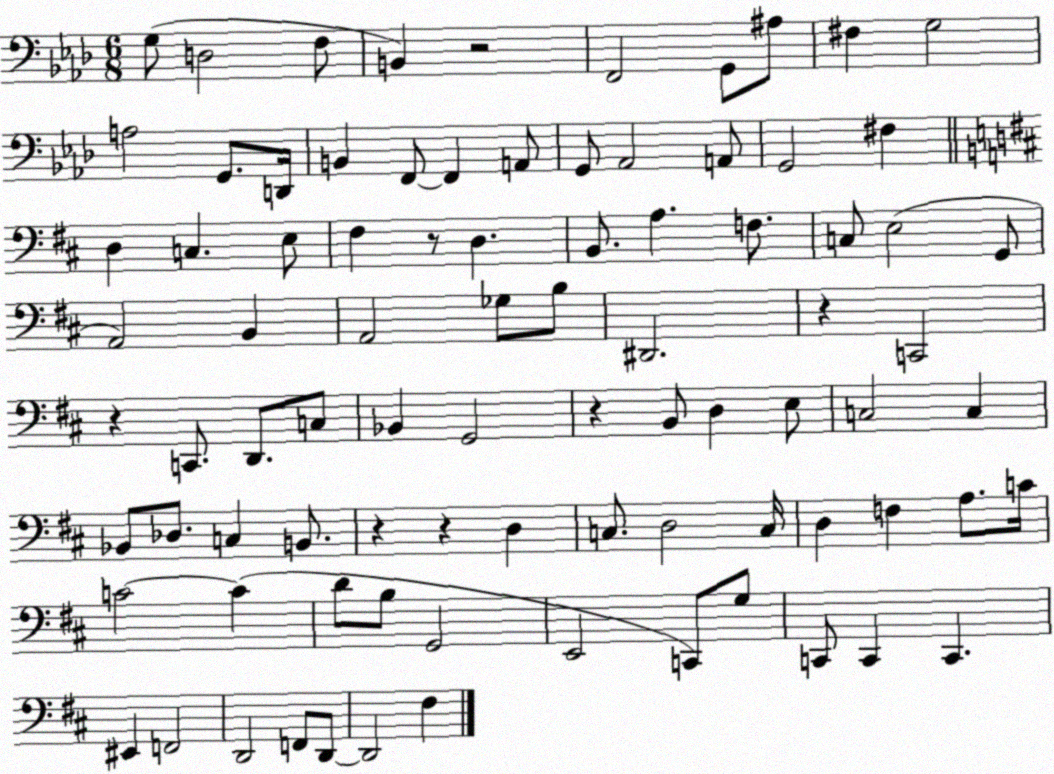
X:1
T:
M:6/8
L:1/8
K:Ab clef=bass
(G, =D,4 F, | =B,,2) z4 | F,,4 G,, ^A, | ^F,2 G,4 |
=A,4 G,,3/2 =D,,/2 | =B,,2 F,,- F,,2 =A,, | G,, A,,4 =A,, | G,,4 ^F,2 ||
K:D clef=bass
D,2 =C,3 E, | F,2 z D,3 | B,,3/2 A,3 =F,3/2 | =C, (E,4 G,, |
A,,4) B,,2 | A,,4 _G, B, | ^D,,6 | z2 =C,,4 |
z2 =C,,3/2 D,,3/2 =C, | _B,,2 G,,4 | z2 B,, D,2 E, | =C,4 =C,2 |
_B,, _D,3/2 =C,2 =B,,3/2 | z2 z2 D,2 | =C,3/2 D,4 =C,/2 | D,2 =F,2 A,3/2 =C/2 |
=C4- (=C2 | D B, G,,4 | E,,4 =C,,) G, | =C,, =C,,2 =C,,3 |
^E,,2 =F,,4 | D,,4 =F,, D,,- | D,,4 F,2 |]